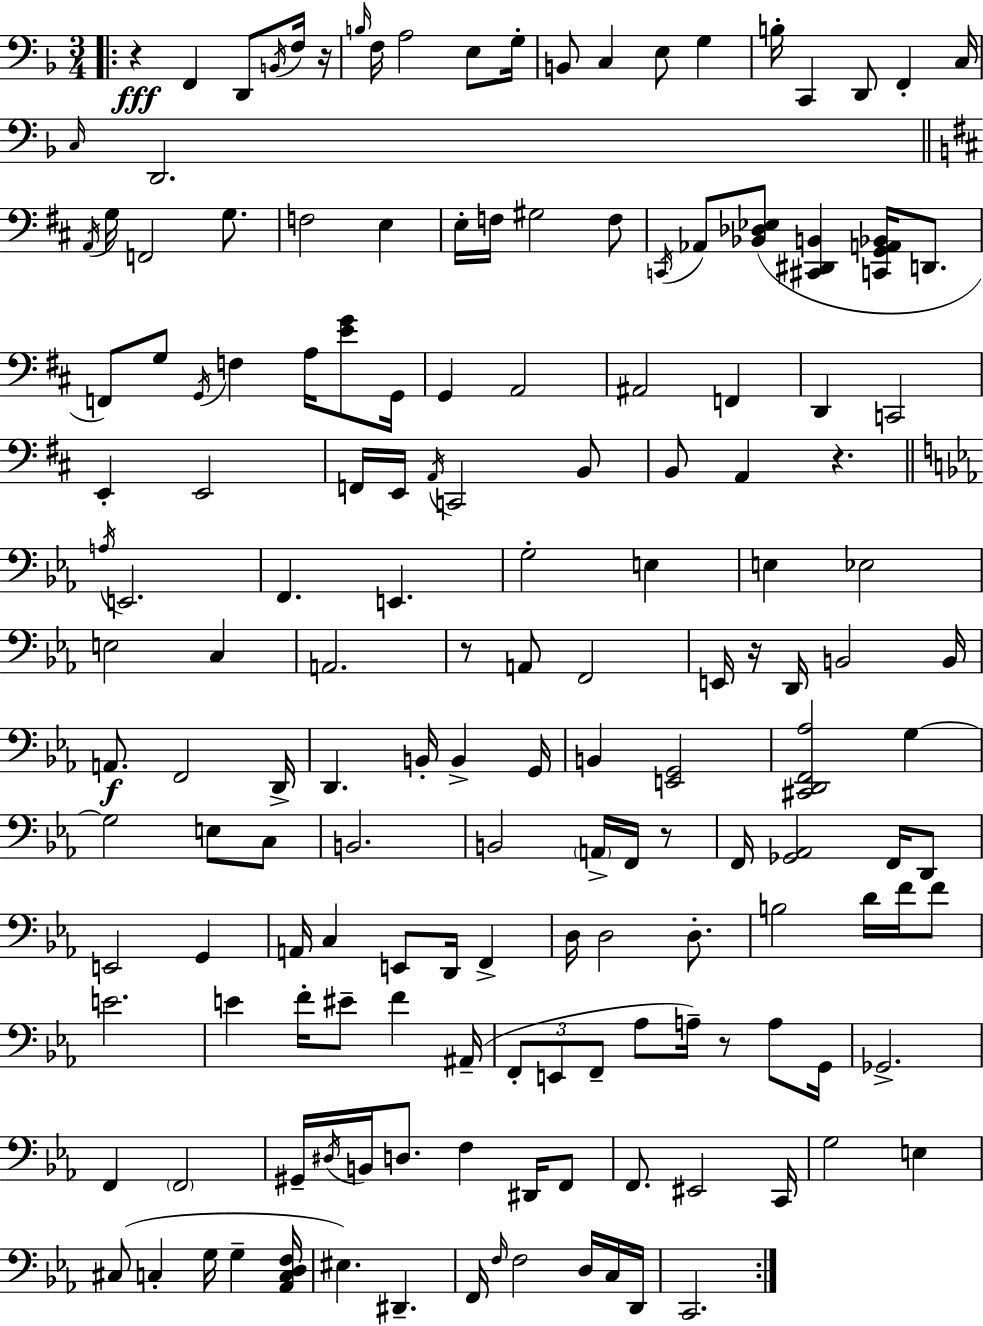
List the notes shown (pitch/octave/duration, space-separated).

R/q F2/q D2/e {B2/s} F3/s R/s {B3/s} F3/s A3/h E3/e G3/s B2/e C3/q E3/e G3/q B3/s C2/q D2/e F2/q C3/s {C3/s} D2/h. {A2/s} G3/s F2/h G3/e. F3/h E3/q E3/s F3/s G#3/h F3/e {C2/s} Ab2/e [Bb2,Db3,Eb3]/e [C#2,D#2,B2]/q [C2,G2,A2,Bb2]/s D2/e. F2/e G3/e {G2/s} F3/q A3/s [E4,G4]/e G2/s G2/q A2/h A#2/h F2/q D2/q C2/h E2/q E2/h F2/s E2/s {A2/s} C2/h B2/e B2/e A2/q R/q. {A3/s} E2/h. F2/q. E2/q. G3/h E3/q E3/q Eb3/h E3/h C3/q A2/h. R/e A2/e F2/h E2/s R/s D2/s B2/h B2/s A2/e. F2/h D2/s D2/q. B2/s B2/q G2/s B2/q [E2,G2]/h [C#2,D2,F2,Ab3]/h G3/q G3/h E3/e C3/e B2/h. B2/h A2/s F2/s R/e F2/s [Gb2,Ab2]/h F2/s D2/e E2/h G2/q A2/s C3/q E2/e D2/s F2/q D3/s D3/h D3/e. B3/h D4/s F4/s F4/e E4/h. E4/q F4/s E#4/e F4/q A#2/s 3(F2/e E2/e F2/e) Ab3/e A3/s R/e A3/e G2/s Gb2/h. F2/q F2/h G#2/s {D#3/s} B2/s D3/e. F3/q D#2/s F2/e F2/e. E#2/h C2/s G3/h E3/q C#3/e C3/q G3/s G3/q [Ab2,C3,D3,F3]/s E#3/q. D#2/q. F2/s {F3/s} F3/h D3/s C3/s D2/s C2/h.